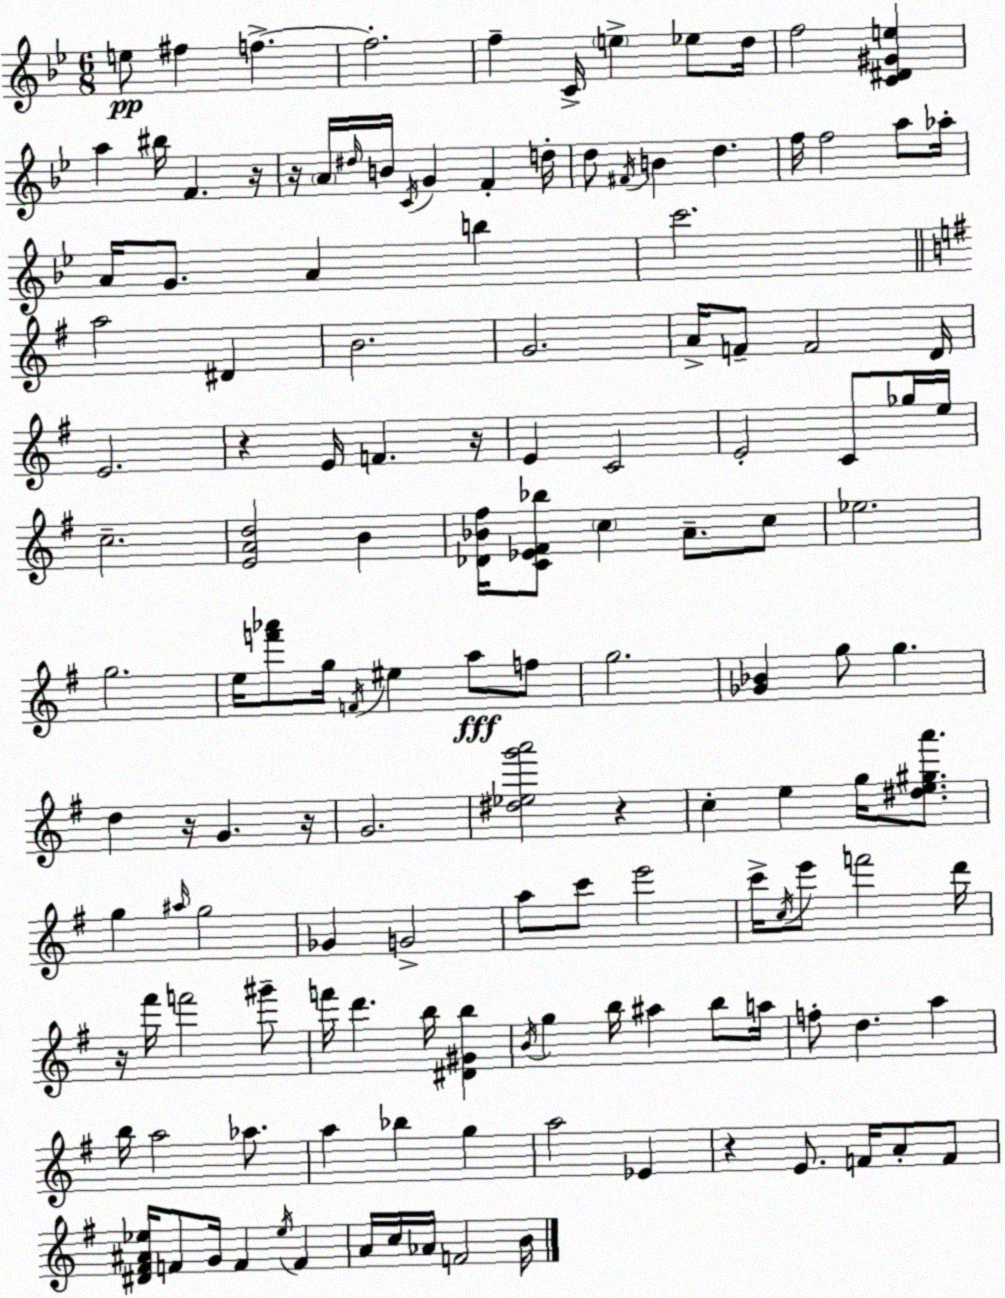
X:1
T:
M:6/8
L:1/8
K:Bb
!pp!=e ^f2 !accent!=f3- | .f6 | !tenuto!f2 !accent!C/2 !accent!=e2 _e d/2 | f4 [C^D^G=e]2 |
a2 ^b/2 F3 z/2 | z/2 A/2 {^d/2} =B/2 {/C/2} G2 .F2 .=d/2 | d {/^F/2} =B2 d3 | f/2 f4 a ._a/2 |
A/2 G3/2 A2 =b2 | c'6 ||
K:G
a4 ^D2 | B6 | G6 | !accent!A/2 !tenuto!=F =F4 D/2 |
E6 | z2 E/2 =F3 z/2 | E2 C4 | .E4 C _g/2 e/2 |
!tenuto!c6 | [EAd]4 B2 | [_D_Bf]/2 [C_EF_b] c2 !tenuto!A3/2 c | _e6 |
g6 | e/2 [=f'_a'] g/2 {/=F/2} ^e2 !fff!=a =f | g6 | [_G_B]2 =g =g3 |
d2 z/2 G3 z/2 | G6 | [^d_eg'a']4 z2 | .c2 e2 g/2 [^de^ga']3/2 |
g2 {^a/2} g4 | _G2 !accent!=G4 | a c' e'4 | !accent!c'/2 {/c/2} e' =f'4 d'/2 |
z/2 f'/2 =f'4 !tenuto!^g' | =f'/2 d'3 b/2 [^D^Gb]2 | {/B/2} g2 b/2 ^a2 b =a/2 | .=f d3 a2 |
b/2 a4 _a3/2 | a2 _b2 g2 | a4 _E2 | z2 E3/2 =F/2 .A =F |
[^DF^A_e]/2 =F G/2 =F2 {/_e/2} =F2 | A/2 c/2 _A/2 =F4 B/2 |]